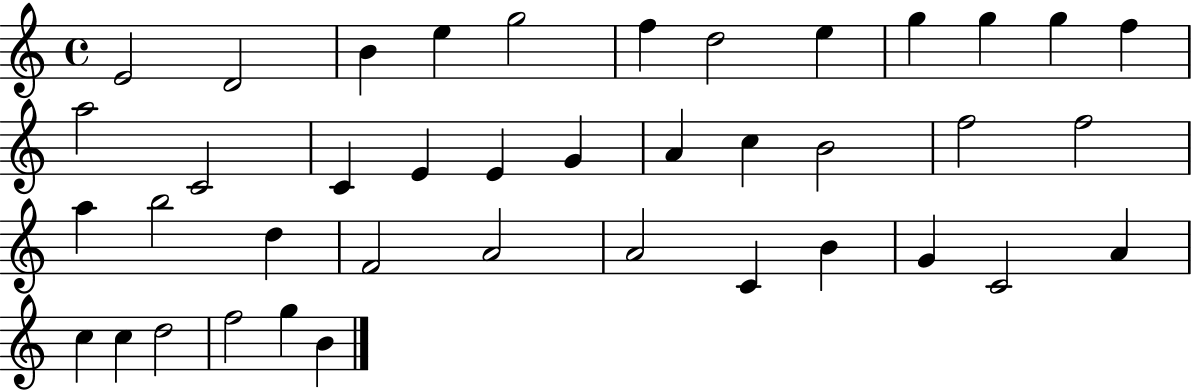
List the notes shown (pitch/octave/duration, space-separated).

E4/h D4/h B4/q E5/q G5/h F5/q D5/h E5/q G5/q G5/q G5/q F5/q A5/h C4/h C4/q E4/q E4/q G4/q A4/q C5/q B4/h F5/h F5/h A5/q B5/h D5/q F4/h A4/h A4/h C4/q B4/q G4/q C4/h A4/q C5/q C5/q D5/h F5/h G5/q B4/q